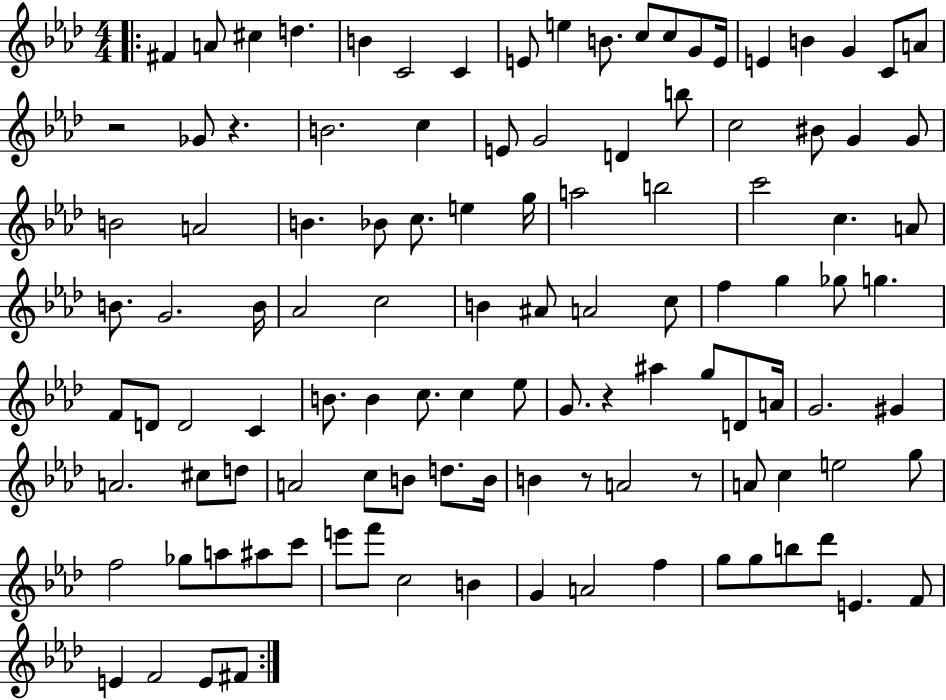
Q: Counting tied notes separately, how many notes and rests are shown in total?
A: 112